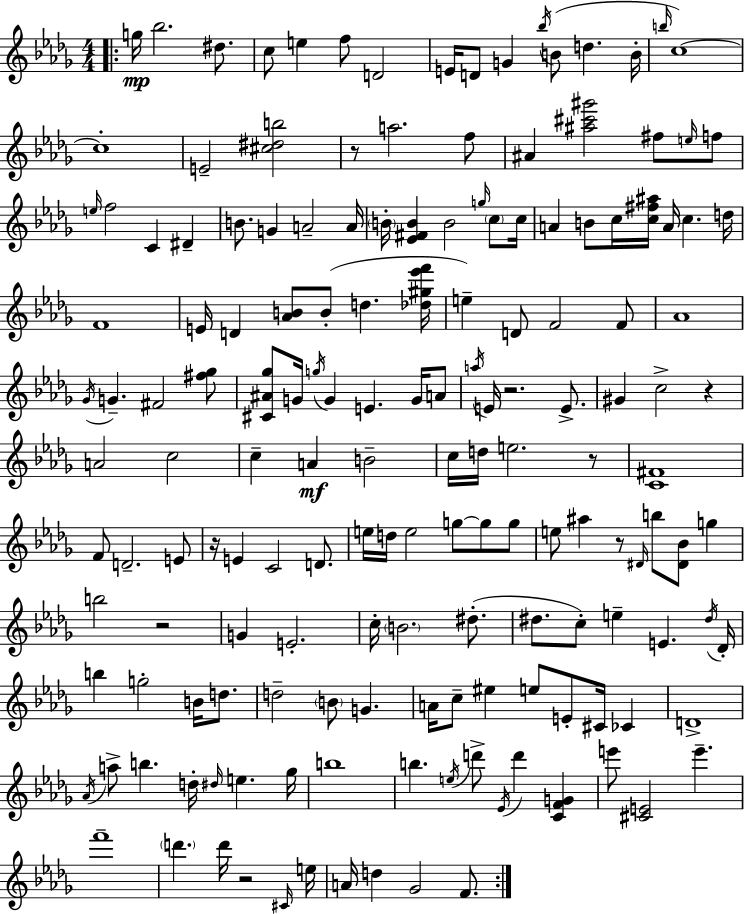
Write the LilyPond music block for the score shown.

{
  \clef treble
  \numericTimeSignature
  \time 4/4
  \key bes \minor
  \repeat volta 2 { \bar ".|:" g''16\mp bes''2. dis''8. | c''8 e''4 f''8 d'2 | e'16 d'8 g'4 \acciaccatura { bes''16 }( b'8 d''4. b'16-. | \grace { b''16 } c''1~) | \break c''1-. | e'2-- <cis'' dis'' b''>2 | r8 a''2. f''8 | ais'4 <ais'' cis''' gis'''>2 fis''8 \grace { e''16 } f''8 | \break \grace { e''16 } f''2 c'4 dis'4-- | b'8. g'4 a'2-- a'16 | \parenthesize b'16-. <ees' fis' b'>4 b'2 \grace { g''16 } \parenthesize c''8 c''16 | a'4 b'8 c''16 <c'' fis'' ais''>16 a'16 c''4. d''16 | \break f'1 | e'16 d'4 <aes' b'>8 b'8-.( d''4. <des'' gis'' ees''' f'''>16 | e''4--) d'8 f'2 f'8 | aes'1 | \break \acciaccatura { ges'16 } g'4.-- fis'2 <fis'' ges''>8 | <cis' ais' ges''>8 g'16 \acciaccatura { g''16 } g'4 e'4. g'16 a'8 | \acciaccatura { a''16 } e'16 r2. e'8.-> | gis'4 c''2-> r4 | \break a'2 c''2 | c''4-- a'4\mf b'2-- | c''16 d''16 e''2. r8 | <c' fis'>1 | \break f'8 d'2.-- e'8 | r16 e'4 c'2 d'8. | e''16 d''16 e''2 g''8~ g''8 g''8 | e''8 ais''4 r8 \grace { dis'16 } b''8 <dis' bes'>8 g''4 | \break b''2 r2 | g'4 e'2.-. | c''16-. \parenthesize b'2. dis''8.-.( | dis''8. c''8-.) e''4-- e'4. \acciaccatura { dis''16 } des'16-. | \break b''4 g''2-. b'16 d''8. | d''2-- \parenthesize b'8 g'4. | a'16 c''8-- eis''4 e''8 e'8-. cis'16 ces'4 | d'1-> | \break \acciaccatura { aes'16 } a''8-> b''4. d''16-. \grace { dis''16 } e''4. ges''16 | b''1 | b''4. \acciaccatura { e''16 } d'''8-> \acciaccatura { ees'16 } d'''4 <c' f' g'>4 | e'''8 <cis' e'>2 e'''4.-- | \break f'''1-- | \parenthesize d'''4. d'''16 r2 \grace { cis'16 } e''16 | a'16 d''4 ges'2 f'8. | }
}